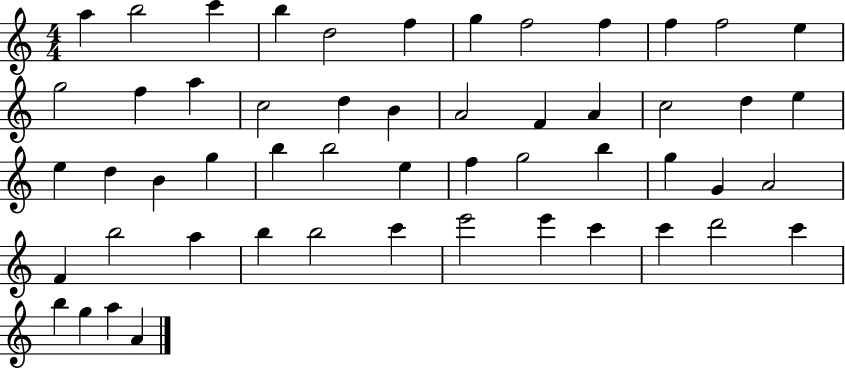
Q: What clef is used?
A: treble